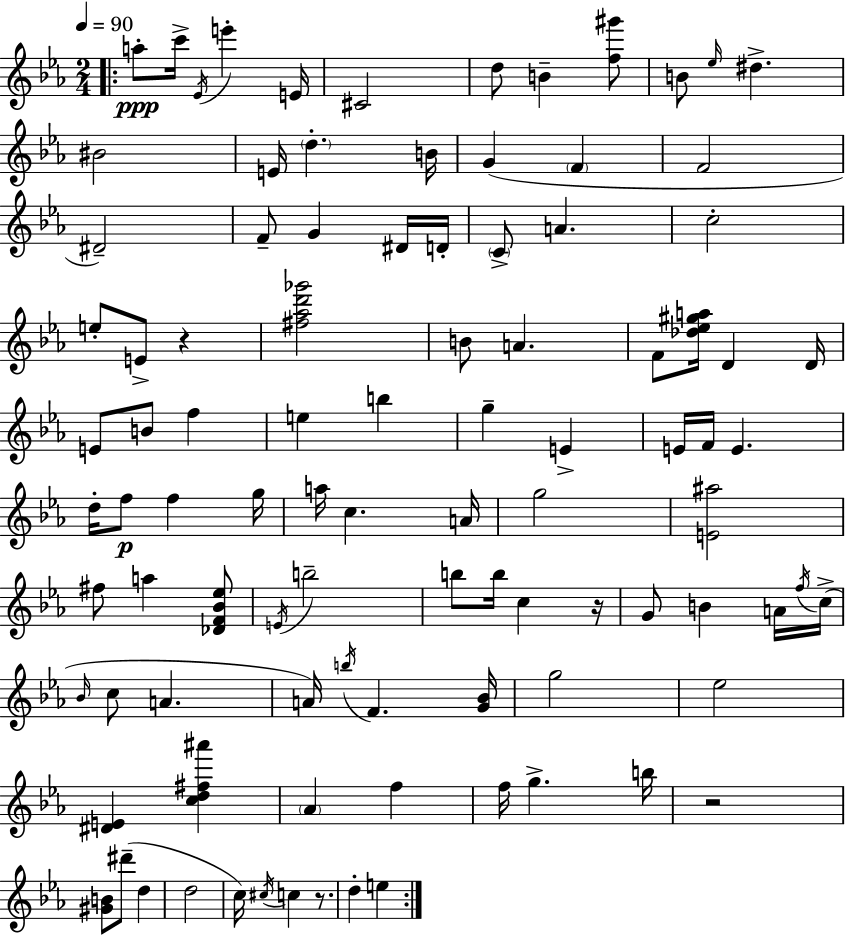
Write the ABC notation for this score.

X:1
T:
M:2/4
L:1/8
Q:1/4=90
K:Eb
|: !ppp!.=a !accent!c'/2 {/E/2} .=e'2 =E/2 | ^C4 | d !tenuto!=B2 [f^g'] | =B {e/2} !accent!^d3 |
^B4 | =E/2 .d3 =B/2 | (G2 F2 | F4 |
!tenuto!^D4) | !tenuto!F G2 ^D/2 .=D/2 | !accent!C =A3 | .c4 |
.=e !accent!=E z2 | [^fad'_g']4 | =B =A3 | F [_de^g=a]/2 =D2 =D/2 |
=E =B f2 | =e2 =b2 | !tenuto!g2 !accent!=E2 | =E/2 F/2 =E3 |
.d/2 !p!f f2 g/2 | =a/2 c3 =A/2 | g4 | [=E^a]4 |
^f =a2 [_D=FBe] | {/=E/2} !tenuto!=b4 | =b =b/2 c2 z/2 | G =B2 =A/2 {/f/2} (!accent!c/2 |
{B/2} c =A3 | =A/2) {/=b/2} F3 [G_B]/2 | g4 | e4 |
[^D=E]2 [c=d^f^a']2 | A2 f2 | f/2 !accent!g3 =b/2 | z4 |
[^G=B] (!tenuto!^d' =d2 | d4 | c/2) {/^c/2} =c2 z3/2 | .d2 =e2 :|